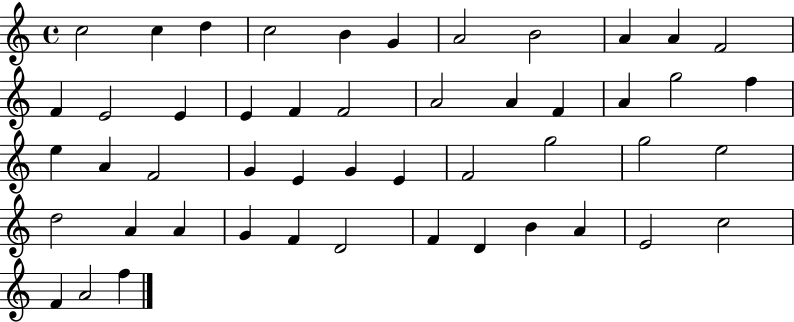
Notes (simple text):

C5/h C5/q D5/q C5/h B4/q G4/q A4/h B4/h A4/q A4/q F4/h F4/q E4/h E4/q E4/q F4/q F4/h A4/h A4/q F4/q A4/q G5/h F5/q E5/q A4/q F4/h G4/q E4/q G4/q E4/q F4/h G5/h G5/h E5/h D5/h A4/q A4/q G4/q F4/q D4/h F4/q D4/q B4/q A4/q E4/h C5/h F4/q A4/h F5/q